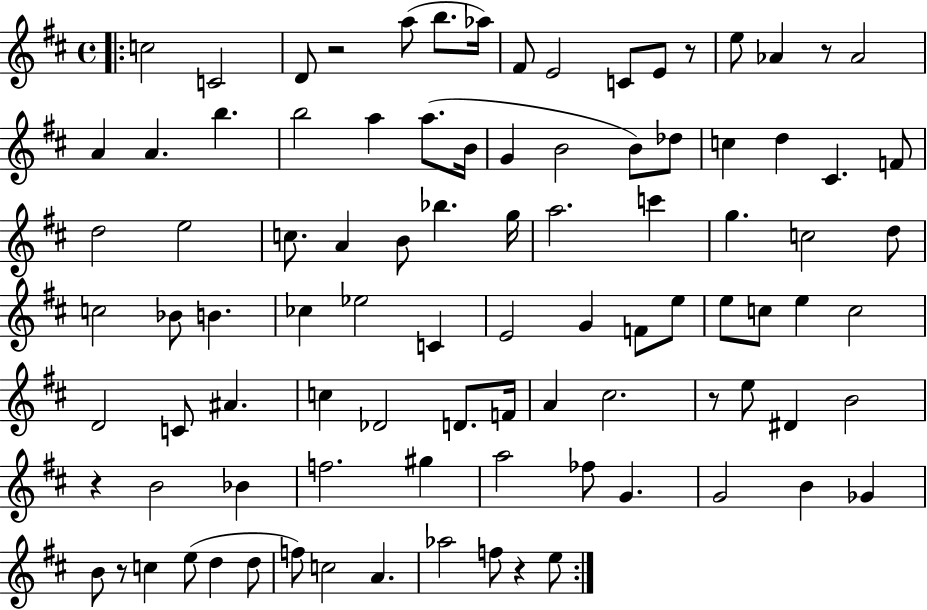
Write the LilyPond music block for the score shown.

{
  \clef treble
  \time 4/4
  \defaultTimeSignature
  \key d \major
  \repeat volta 2 { \bar ".|:" c''2 c'2 | d'8 r2 a''8( b''8. aes''16) | fis'8 e'2 c'8 e'8 r8 | e''8 aes'4 r8 aes'2 | \break a'4 a'4. b''4. | b''2 a''4 a''8.( b'16 | g'4 b'2 b'8) des''8 | c''4 d''4 cis'4. f'8 | \break d''2 e''2 | c''8. a'4 b'8 bes''4. g''16 | a''2. c'''4 | g''4. c''2 d''8 | \break c''2 bes'8 b'4. | ces''4 ees''2 c'4 | e'2 g'4 f'8 e''8 | e''8 c''8 e''4 c''2 | \break d'2 c'8 ais'4. | c''4 des'2 d'8. f'16 | a'4 cis''2. | r8 e''8 dis'4 b'2 | \break r4 b'2 bes'4 | f''2. gis''4 | a''2 fes''8 g'4. | g'2 b'4 ges'4 | \break b'8 r8 c''4 e''8( d''4 d''8 | f''8) c''2 a'4. | aes''2 f''8 r4 e''8 | }
}